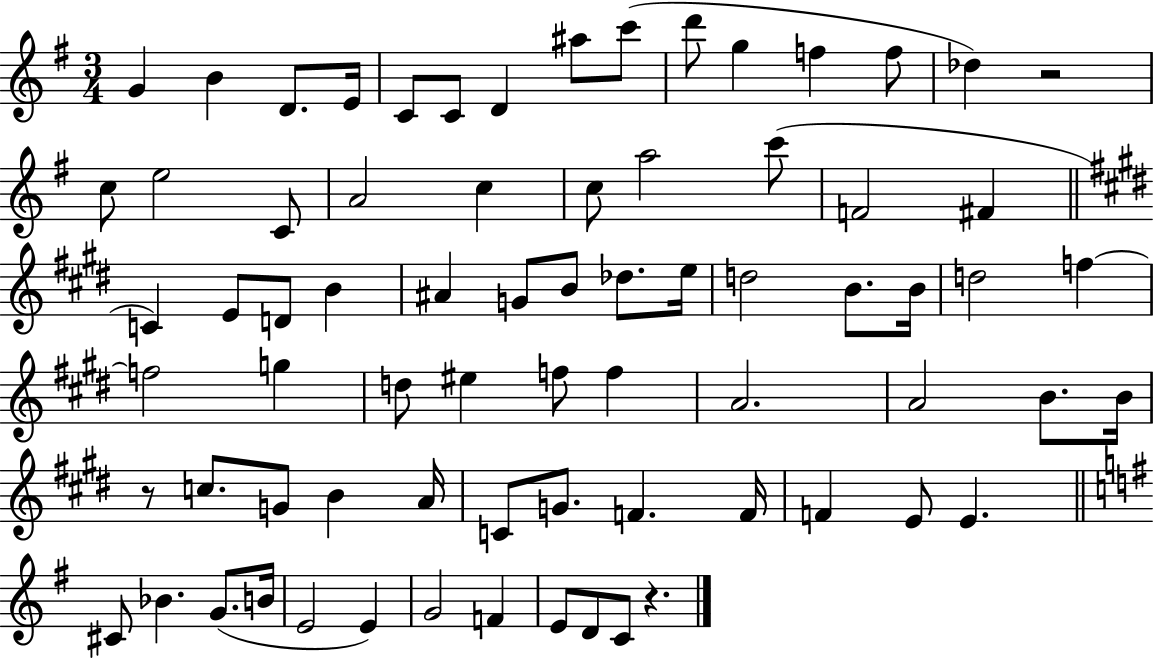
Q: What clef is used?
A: treble